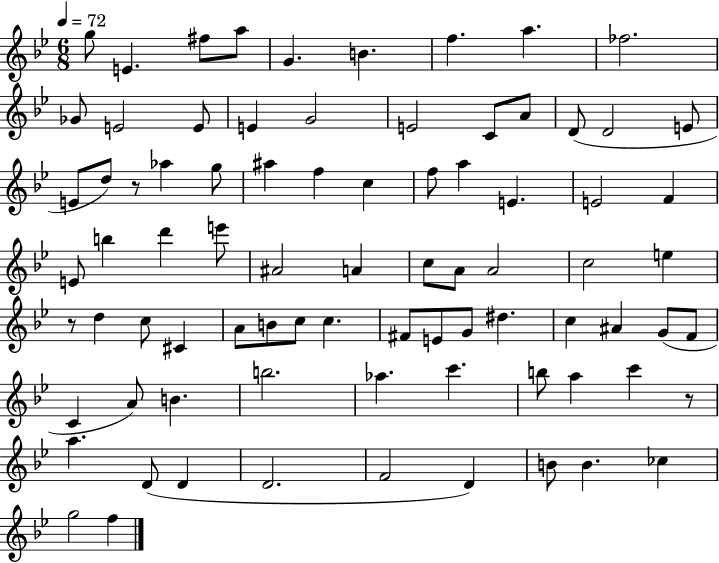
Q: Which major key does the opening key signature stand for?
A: Bb major